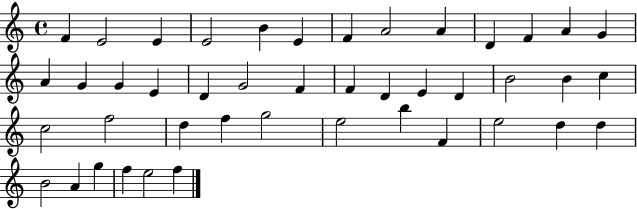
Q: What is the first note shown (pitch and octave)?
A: F4